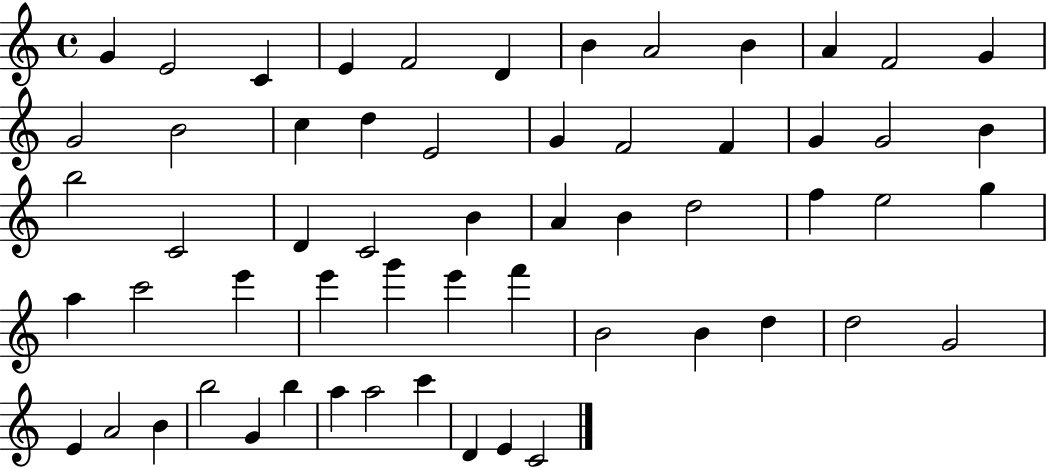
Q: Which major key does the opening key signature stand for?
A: C major